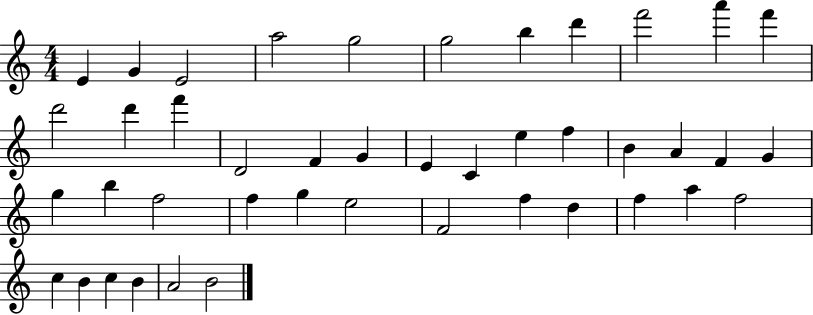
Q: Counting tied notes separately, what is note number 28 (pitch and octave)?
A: F5